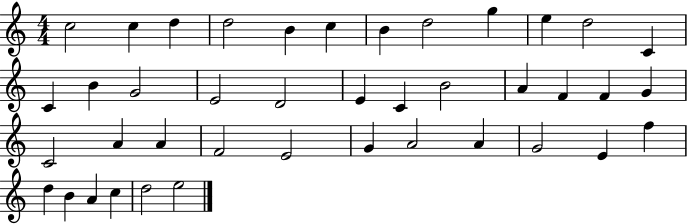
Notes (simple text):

C5/h C5/q D5/q D5/h B4/q C5/q B4/q D5/h G5/q E5/q D5/h C4/q C4/q B4/q G4/h E4/h D4/h E4/q C4/q B4/h A4/q F4/q F4/q G4/q C4/h A4/q A4/q F4/h E4/h G4/q A4/h A4/q G4/h E4/q F5/q D5/q B4/q A4/q C5/q D5/h E5/h